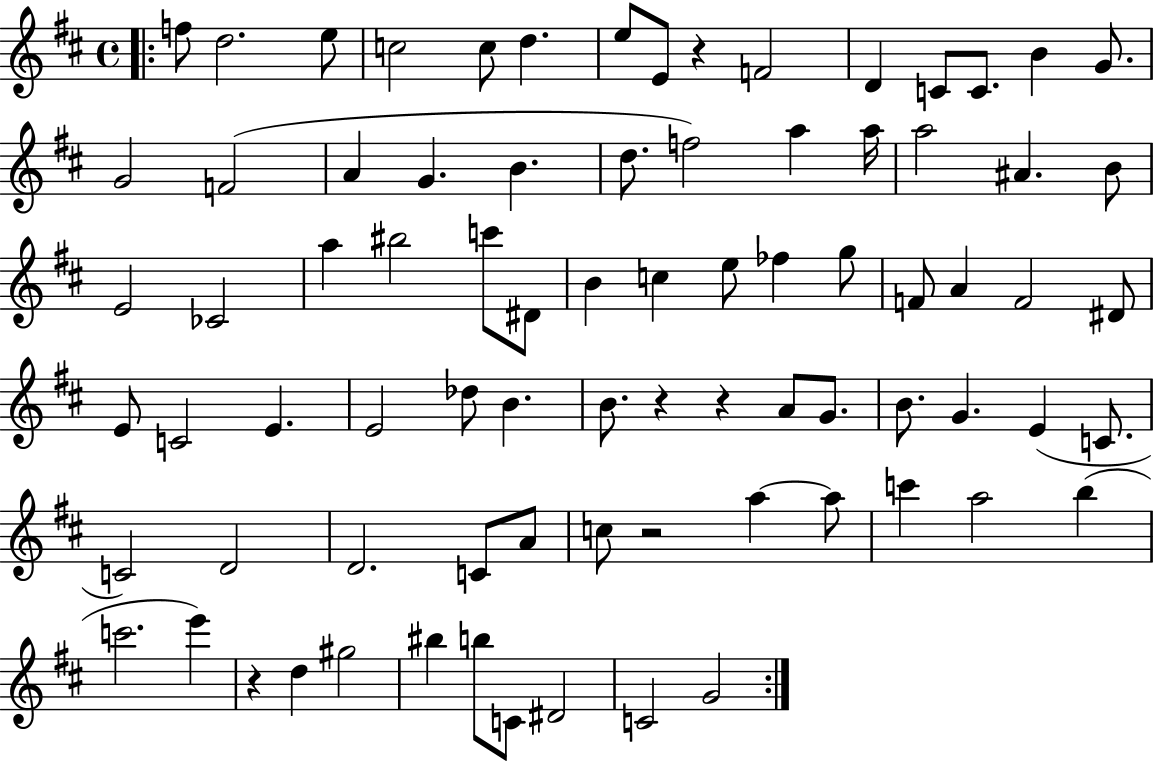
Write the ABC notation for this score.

X:1
T:
M:C
L:1/8
K:D
|: =f d6 e | =c4 =c d3 | e E z2 =F4 | D2 =C =C3/2 B2 G3/2 |
G4 (=F4 | A2 G3 B3 | d3/2 =f4) a2 a/2 | a4 ^A3 B |
E4 _C4 | a2 ^b4 =c' ^D | B2 =c2 e _f2 g | =F A2 =F4 ^D |
E =C4 E3 | E4 _d B3 | B3/2 z2 z2 A G3/2 | B3/2 G3 (E2 =C3/2 |
=C4) D4 | D6 =C A | =c z4 a2- a | =c'2 a4 (b2 |
=c'6 e'2) | z2 d2 ^g4 | ^b2 =b =C ^D4 | =C4 G4 :|